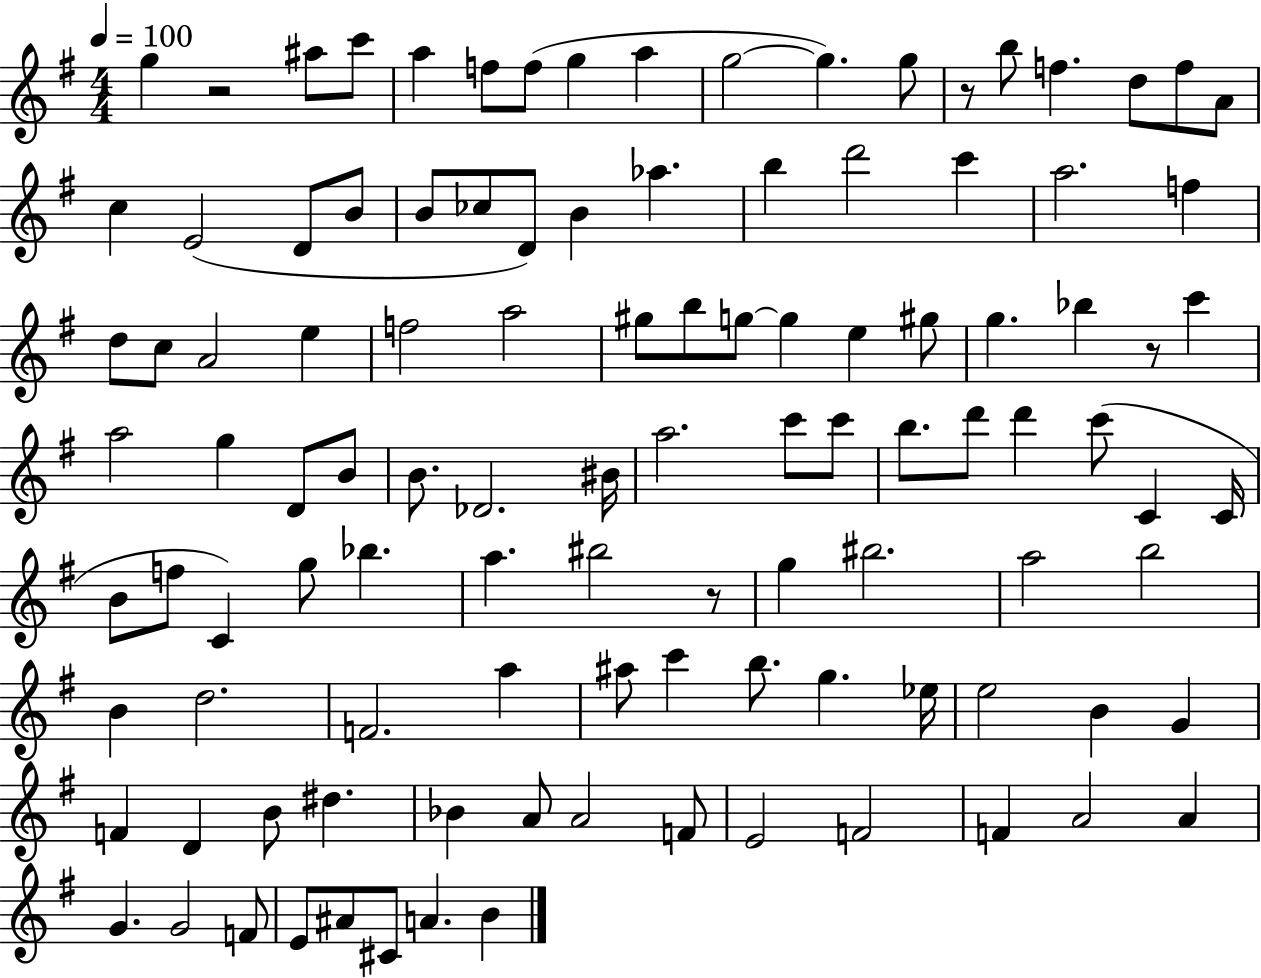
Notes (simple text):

G5/q R/h A#5/e C6/e A5/q F5/e F5/e G5/q A5/q G5/h G5/q. G5/e R/e B5/e F5/q. D5/e F5/e A4/e C5/q E4/h D4/e B4/e B4/e Cb5/e D4/e B4/q Ab5/q. B5/q D6/h C6/q A5/h. F5/q D5/e C5/e A4/h E5/q F5/h A5/h G#5/e B5/e G5/e G5/q E5/q G#5/e G5/q. Bb5/q R/e C6/q A5/h G5/q D4/e B4/e B4/e. Db4/h. B#4/s A5/h. C6/e C6/e B5/e. D6/e D6/q C6/e C4/q C4/s B4/e F5/e C4/q G5/e Bb5/q. A5/q. B#5/h R/e G5/q B#5/h. A5/h B5/h B4/q D5/h. F4/h. A5/q A#5/e C6/q B5/e. G5/q. Eb5/s E5/h B4/q G4/q F4/q D4/q B4/e D#5/q. Bb4/q A4/e A4/h F4/e E4/h F4/h F4/q A4/h A4/q G4/q. G4/h F4/e E4/e A#4/e C#4/e A4/q. B4/q